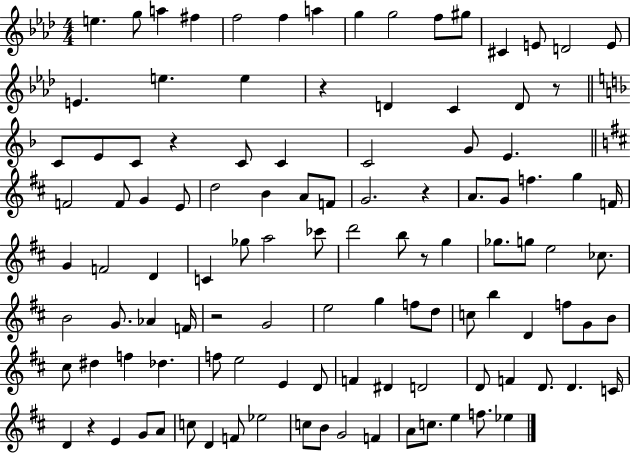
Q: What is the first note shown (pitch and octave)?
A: E5